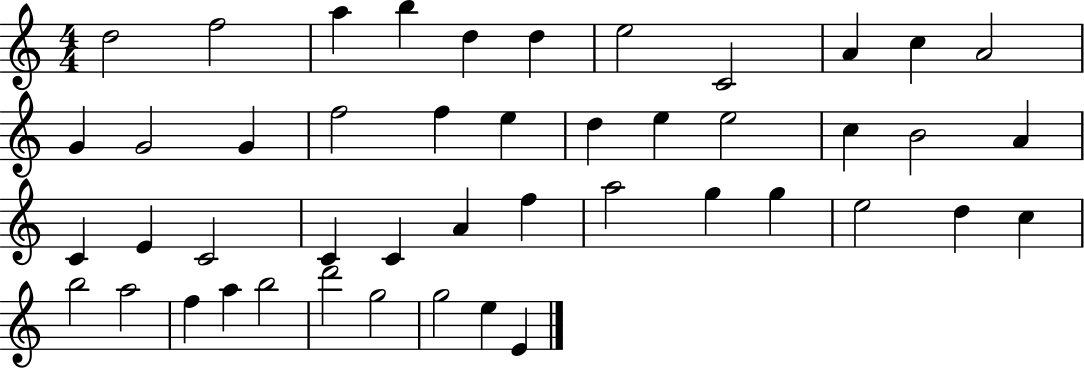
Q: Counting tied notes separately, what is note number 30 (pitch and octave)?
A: F5